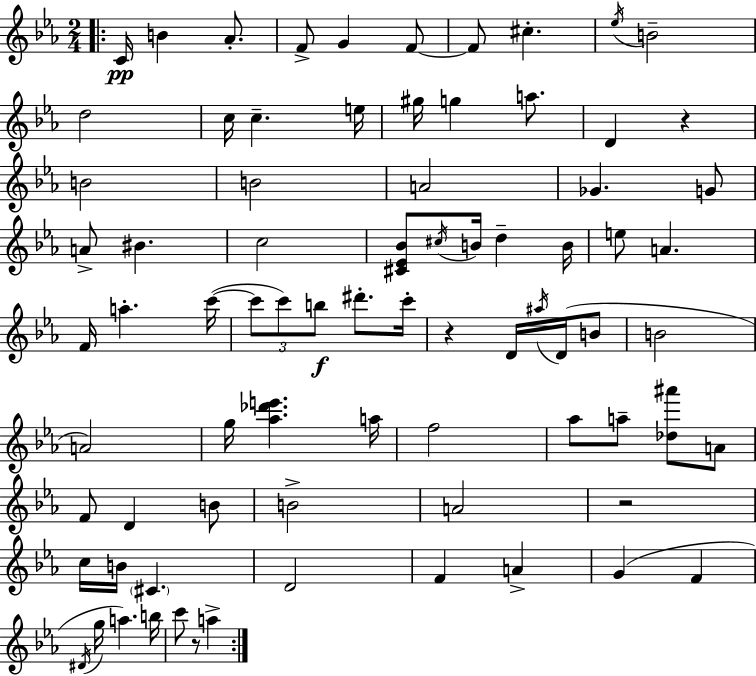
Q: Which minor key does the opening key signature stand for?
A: C minor